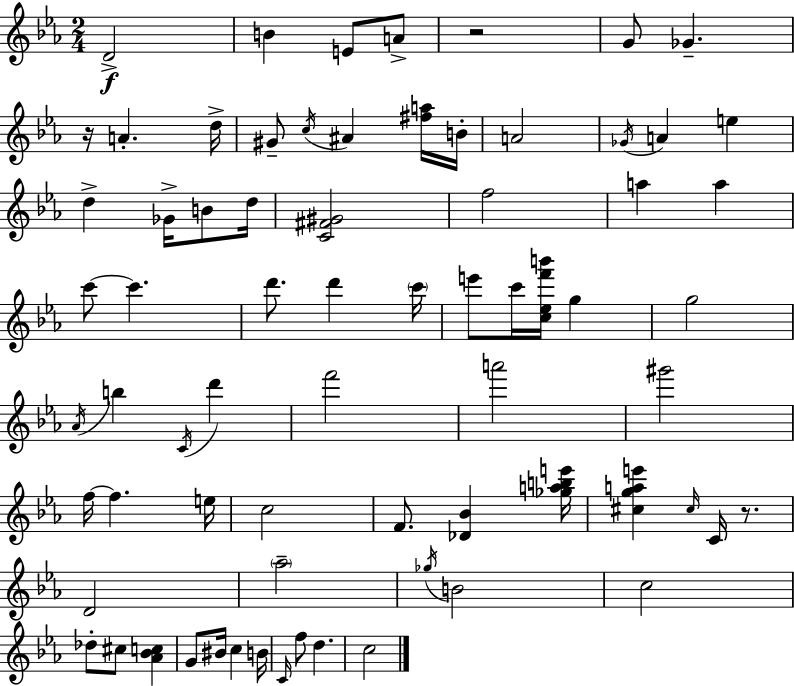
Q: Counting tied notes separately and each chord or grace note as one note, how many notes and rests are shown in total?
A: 71